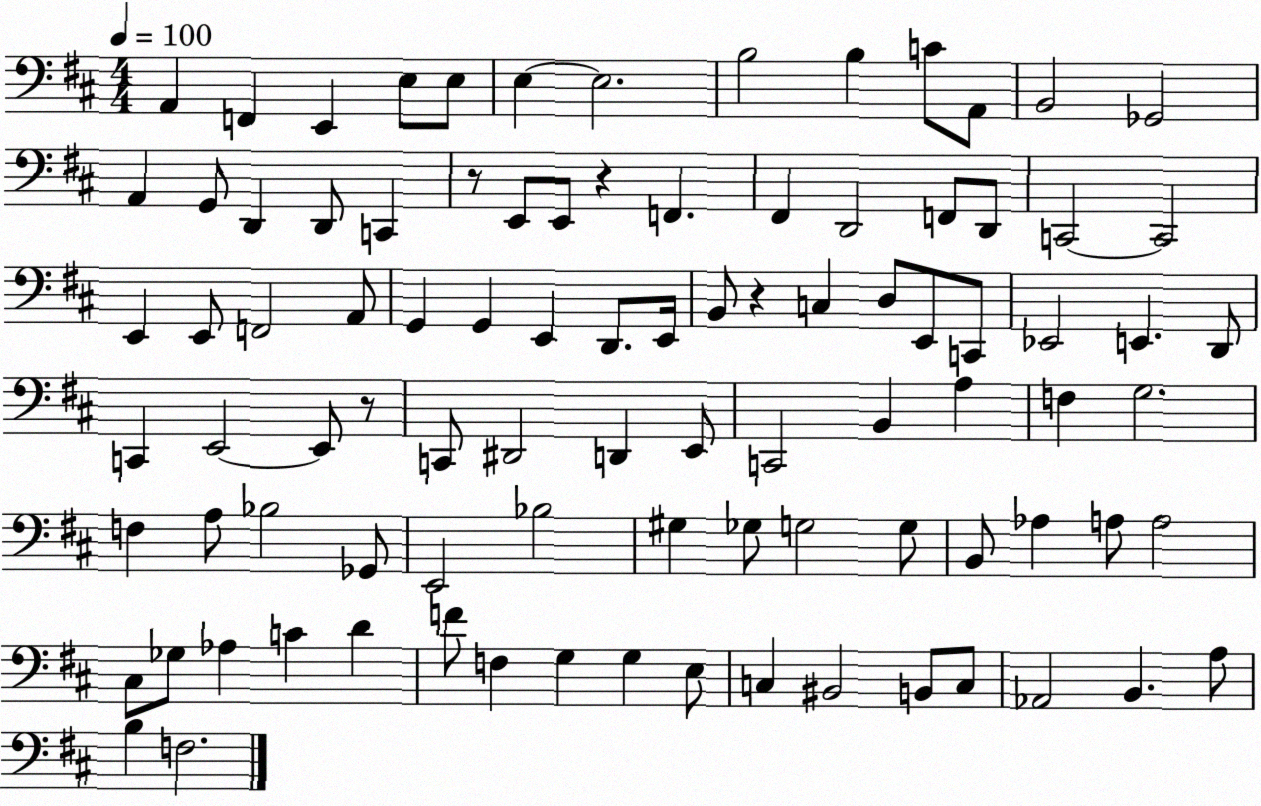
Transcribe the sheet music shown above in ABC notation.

X:1
T:
M:4/4
L:1/8
Q:1/4=100
K:D clef=bass
A,,2 =F,,2 E,,2 E, E, | E,2- E,6 | B,4 B,2 =C A,, | B,,4 _G,,4 |
A,,2 G,, D,,2 D,, =C,,2 | z E,, E,, z2 =F,,3 | F,,2 D,,4 =F,, D,, | =C,,4- =C,,4 |
E,,2 E,, =F,,4 A,, | G,,2 G,,2 E,,2 D,,3/2 E,,/2 | B,, z2 =C,2 D, E,, =C,, | _E,,4 =E,,3 D,, |
=C,,2 E,,4- E,, z | =C,, ^D,,4 =D,,2 E,, | =C,,4 B,,2 A,2 | =F,2 G,6 |
=F,2 A, _B,4 _G,, | E,,4 _B,4 | ^G,2 _G, =G,4 =G, | B,, _A,2 =A, =A,4 |
C, _G, _A,2 =C2 D2 | =F =F,2 G,2 G,2 E, | =C,2 ^B,,4 =B,, =C, | _A,,4 B,,3 =A, |
B,2 =F,6 |]